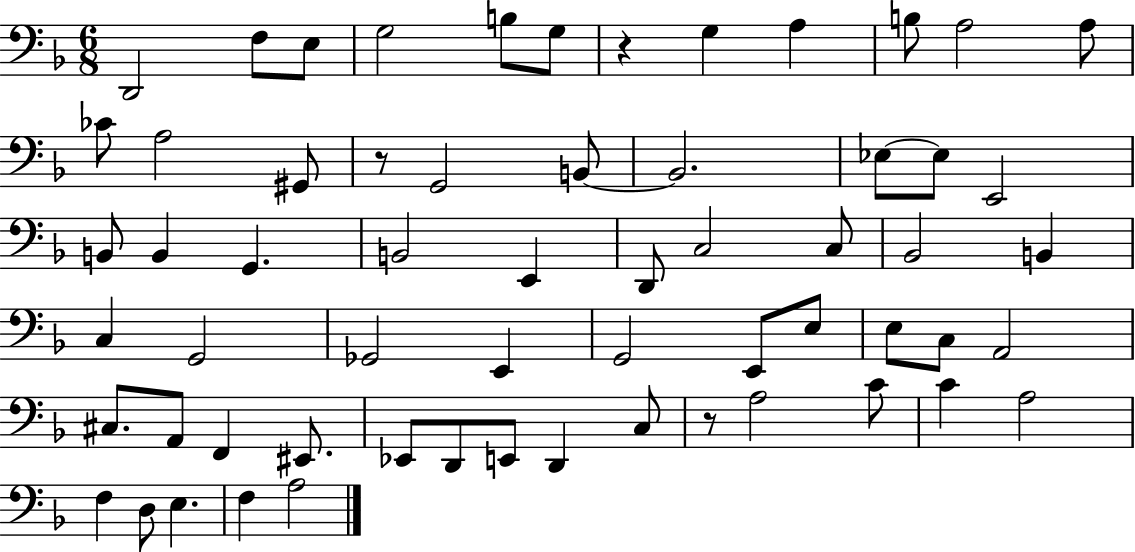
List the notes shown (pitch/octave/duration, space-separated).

D2/h F3/e E3/e G3/h B3/e G3/e R/q G3/q A3/q B3/e A3/h A3/e Cb4/e A3/h G#2/e R/e G2/h B2/e B2/h. Eb3/e Eb3/e E2/h B2/e B2/q G2/q. B2/h E2/q D2/e C3/h C3/e Bb2/h B2/q C3/q G2/h Gb2/h E2/q G2/h E2/e E3/e E3/e C3/e A2/h C#3/e. A2/e F2/q E#2/e. Eb2/e D2/e E2/e D2/q C3/e R/e A3/h C4/e C4/q A3/h F3/q D3/e E3/q. F3/q A3/h